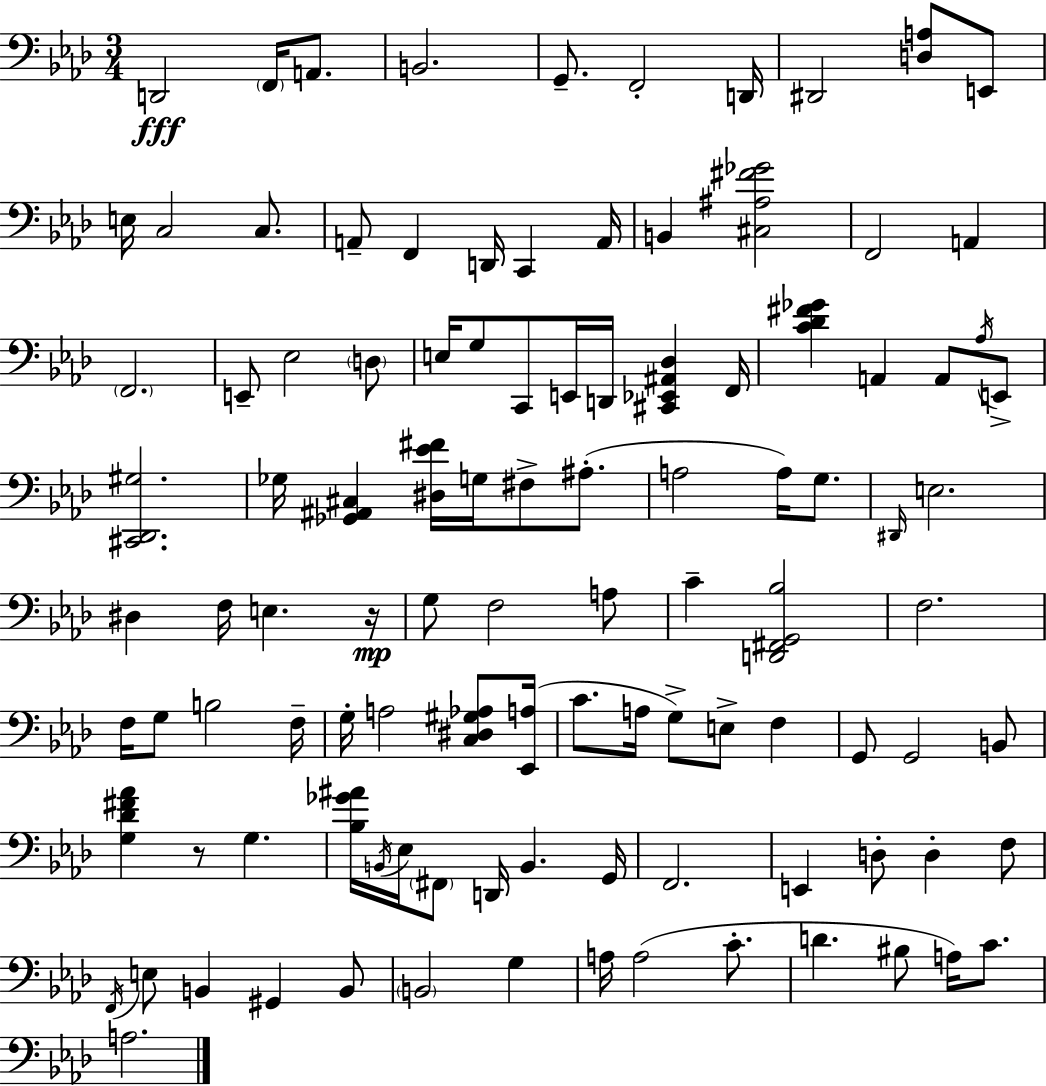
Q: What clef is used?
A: bass